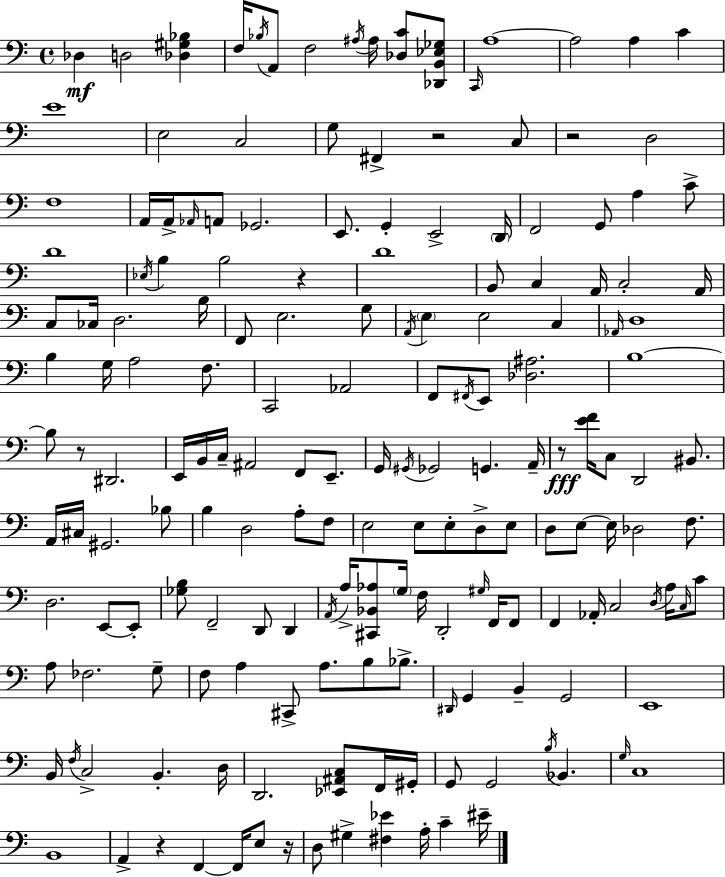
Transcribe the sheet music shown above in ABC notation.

X:1
T:
M:C
L:1/8
K:Am clef=bass
!mf!_D,2 =D,4 [_D,^G,_B,]2 | F,/2 {/_B,/2} A,, F,4 {/^A,/2} ^A,/2 [_D,C] [_D,,=B,,_E,_G,] | {C,,/2} A,8- | A,4 A,2 C2 |
E8 | E,4 C,4 | G, !accent!^F,,2 z4 C, | z4 D,4 |
F,8 | A,,/2 !accent!A,,/2 {_A,,/2} =A,, _G,,6 | E,,3/2 .G,,2 !accent!E,,4 D,,/2 | F,,4 G,, A,2 !accent!C |
D8 | {/_E,/2} B,2 B,4 z2 | D8 | B,, C,2 A,,/2 .C,4 A,,/2 |
C, _C,/2 D,6 B,/2 | F,, E,6 G, | {/A,,/2} E,2 E,4 C,2 | {_A,,/2} D,8 |
B,2 G,/2 A,4 F,3/2 | C,,4 _A,,4 | F,, {/^F,,/2} E,, [_D,^A,]6 | B,8- |
B, z ^D,,6 | E,,/2 B,,/2 !tenuto!C,/2 ^A,,4 F,, !tenuto!E,,3/2 | G,,/2 {/^G,,/2} _G,,4 =G,,3 !tenuto!A,,/2 | !fff!z [EF]/2 C, D,,4 ^B,,3/2 |
A,,/2 ^C,/2 ^G,,6 _B, | B,2 D,4 .A, F, | E,4 E, .E, !accent!D, E, | D, E,- E,/2 _D,4 F,3/2 |
D,6 E,,- .E,, | [_G,B,] !tenuto!F,,4 D,, D,,2 | {/A,,/2} !accent!A,/2 [^C,,_B,,_A,] G,/2 F,/2 .D,,4 {^G,/2} F,,/2 F,, | F,,2 ._A,,/2 C,4 {/D,/2} =A,/2 {C,/2} C |
A, _F,6 !tenuto!G, | F, A,2 !accent!^C,, A,3/2 B, !accent!_B,3/2 | {^D,,/2} G,,2 !tenuto!B,,2 G,,4 | E,,8 |
B,,/2 {/F,/2} !accent!C,4 .B,,3 D,/2 | D,,6 [_E,,^A,,C,] F,,/2 .^G,,/2 | G,, G,,4 {/B,/2} _B,,3 | {G,/2} C,8 |
B,,8 | !accent!A,,2 z2 F,,2- F,,/2 E, z/2 | D, !accent!^G,2 [^F,_E]2 .A,/2 !tenuto!C2 !tenuto!^E/2 |]